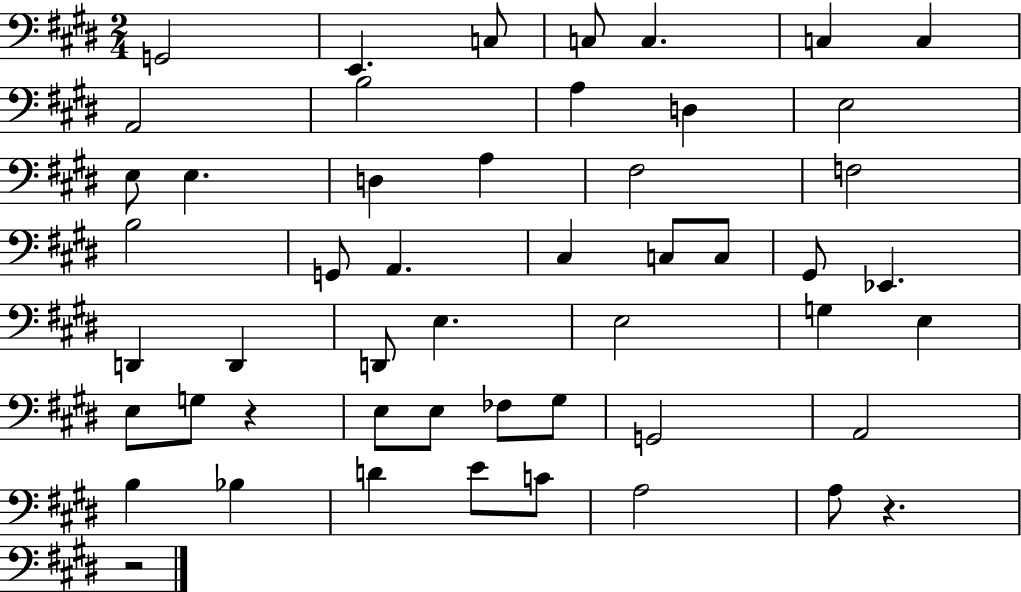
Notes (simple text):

G2/h E2/q. C3/e C3/e C3/q. C3/q C3/q A2/h B3/h A3/q D3/q E3/h E3/e E3/q. D3/q A3/q F#3/h F3/h B3/h G2/e A2/q. C#3/q C3/e C3/e G#2/e Eb2/q. D2/q D2/q D2/e E3/q. E3/h G3/q E3/q E3/e G3/e R/q E3/e E3/e Fb3/e G#3/e G2/h A2/h B3/q Bb3/q D4/q E4/e C4/e A3/h A3/e R/q. R/h